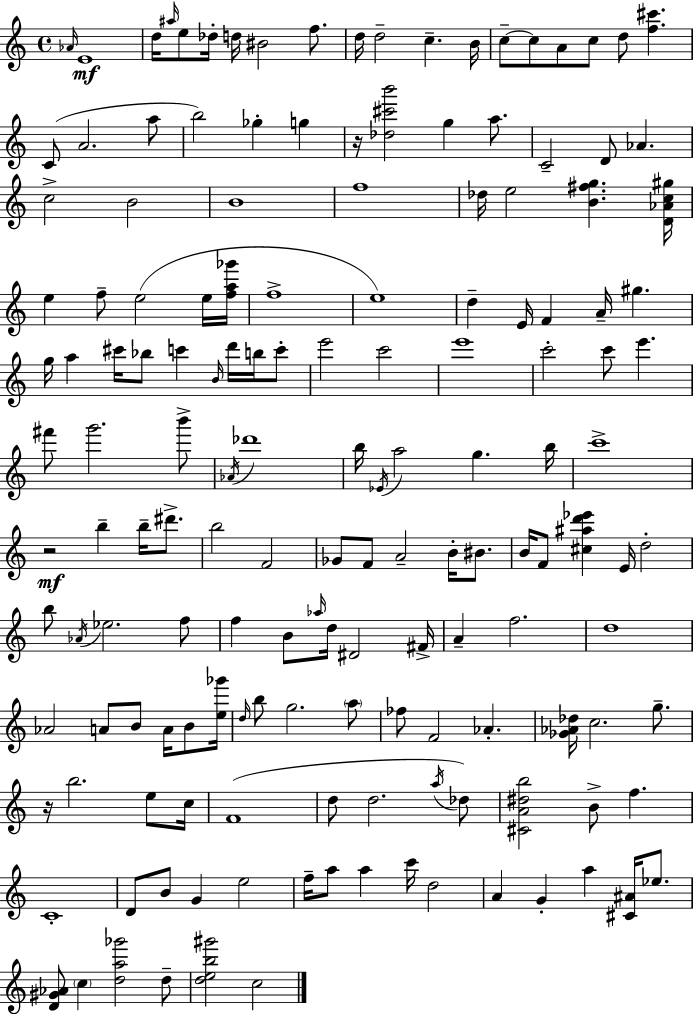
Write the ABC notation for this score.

X:1
T:
M:C
L:1/8
K:C
{_A/2} !mf!E8 | d/2 {^a/2} e ._d/2 =d/2 ^B4 f3/2 | d/2 !tenuto!d4 !tenuto!c3 B/2 | !tenuto!c- c A c d [f^c']3 |
(C A6 a | b4) ._g2 =g2 | z/2 [_d^c'b']4 g2 a3/2 | !tenuto!C4 D _A3 |
!accent!c4 B4 | B8 | f8 | _d/2 e4 [B^fg]3 [=D_Ac^g]/2 |
e2 !tenuto!f (e4 e/2 [fa_g']/2 | !accent!f8 | e8) | !tenuto!d2 E/2 F2 !tenuto!A/2 ^g3 |
g/2 a2 ^c'/2 _b =c'2 {=B/2} d'/2 =b/2 .=c' | e'4 c'4 | e'8 | .c'4 c' e'3 |
^f' g'6 !accent!b' | {/_A/2} _d'8 | b/2 {/_E/2} a4 g3 b/2 | !accent!c'8 |
!mf!z4 !tenuto!b2 !tenuto!b/2 !accent!^d'3/2 | b4 F4 | _G F !tenuto!A4 .B/2 ^B3/2 | B/2 F [^c^ad'_e']2 =E/2 .d4 |
b {/_A/2} _e6 f | f2 B {_a/2} d/2 ^D4 !accent!^F/2 | !tenuto!A2 f6 | d8 |
_A4 =A B =A/2 B [e_g']/2 | {d/2} b g6 a | _f =F4 ._A3 | [_G_A_d]/2 c6 !tenuto!=g3/2 |
z/2 b6 e c/2 | (F8 | d d6 {/a/2} _d) | [^CA^db]4 !accent!B f3 |
.C8 | D B G2 e4 | !tenuto!f/2 a a2 c'/2 d4 | A2 .G2 a2 [^C^A]/2 _e3/2 |
[D^G_A] c2 [d=a_g']4 !tenuto!d | [deb^g']4 c4 |]